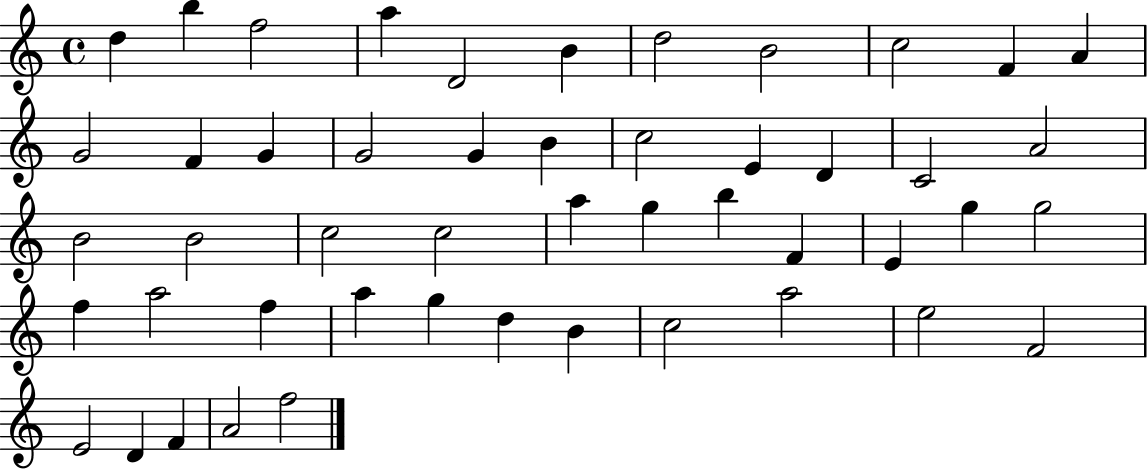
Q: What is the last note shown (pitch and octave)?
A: F5